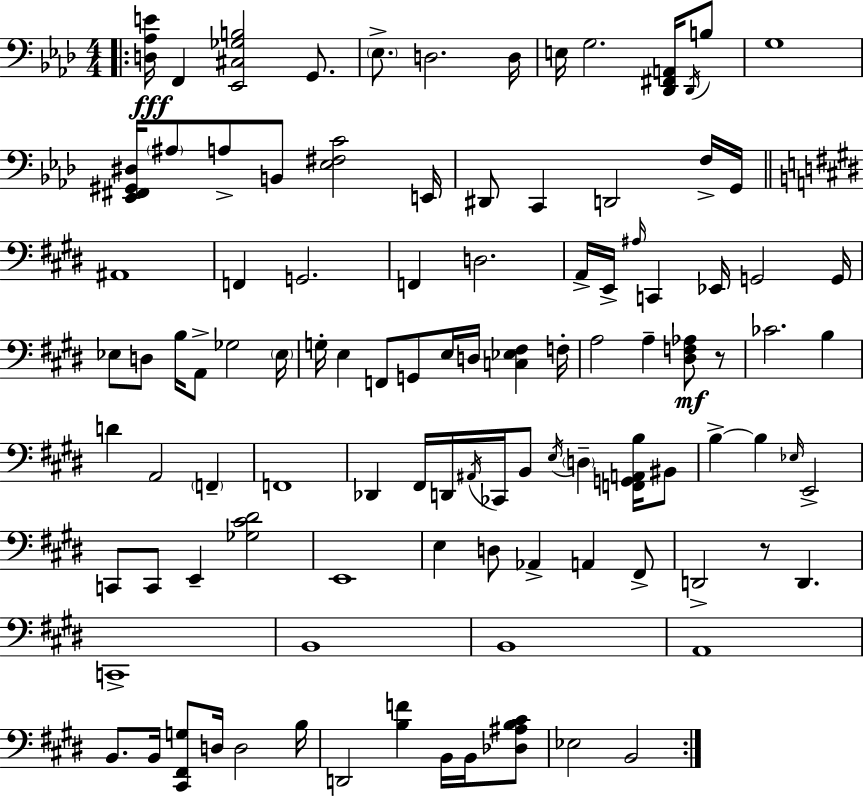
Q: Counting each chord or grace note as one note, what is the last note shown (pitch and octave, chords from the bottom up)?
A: B2